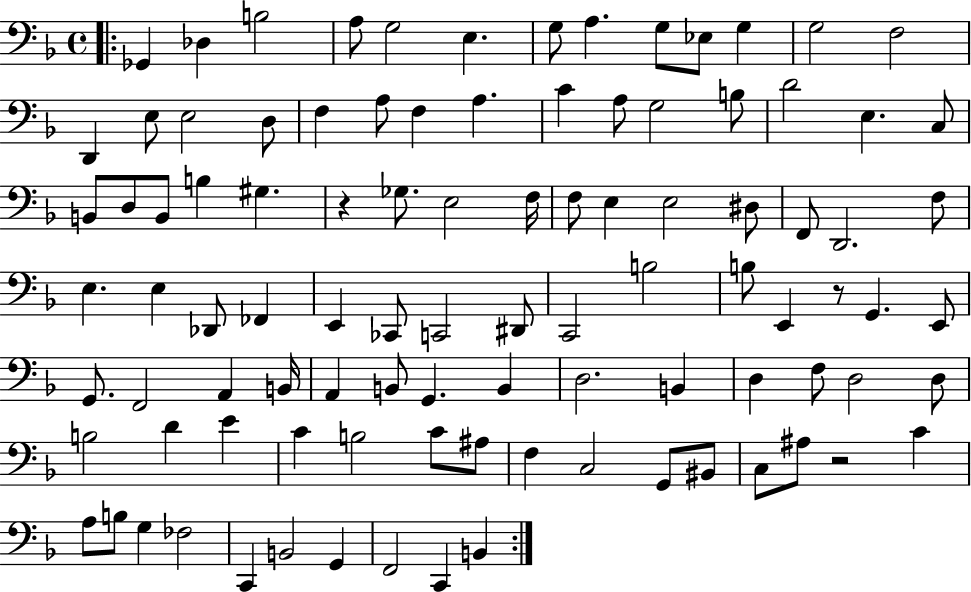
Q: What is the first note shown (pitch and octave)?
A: Gb2